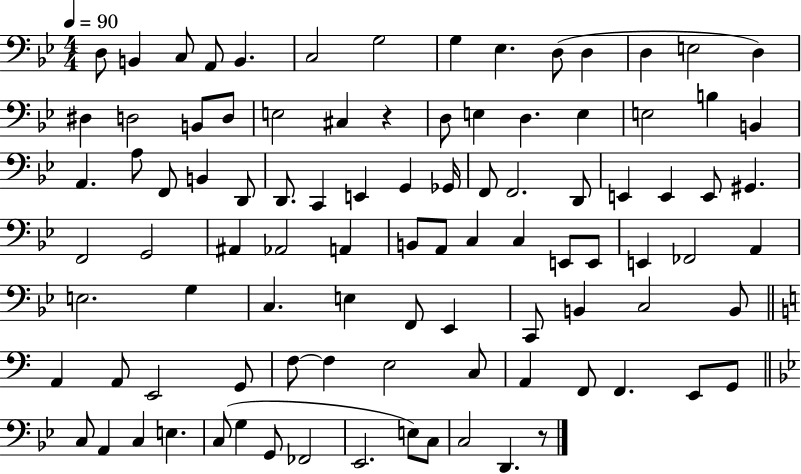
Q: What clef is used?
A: bass